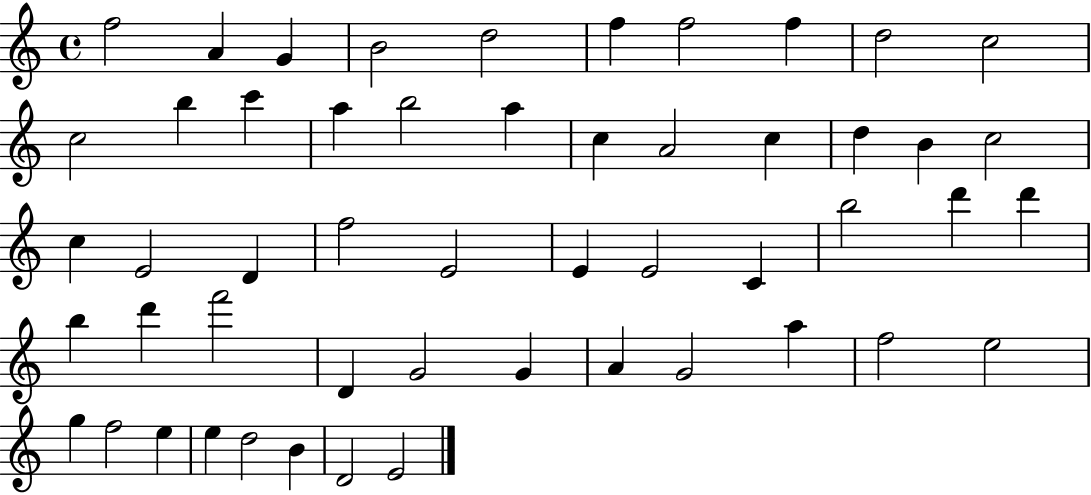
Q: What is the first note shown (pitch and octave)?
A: F5